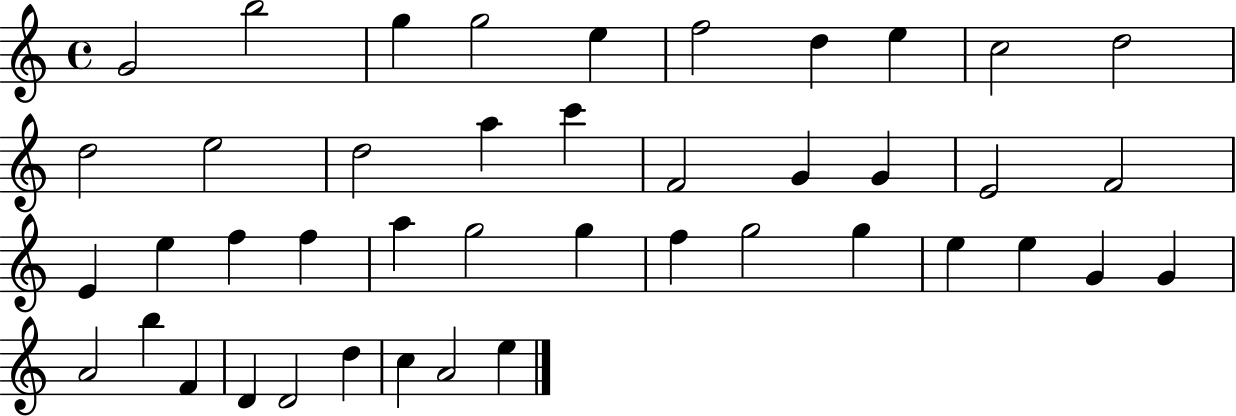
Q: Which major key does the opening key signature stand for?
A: C major